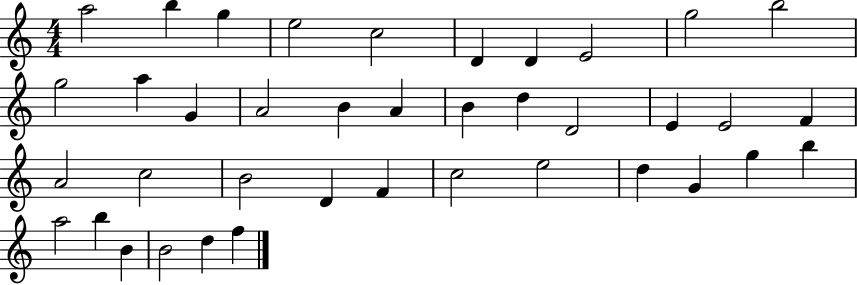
X:1
T:
M:4/4
L:1/8
K:C
a4 b2 g2 | e4 c4 | D2 D2 E4 | g4 b4 |
g4 a2 G2 | A4 B2 A2 | B2 d2 D4 | E2 E4 F2 |
A4 c4 | B4 D2 F2 | c4 e4 | d2 G2 g2 b2 |
a4 b2 B2 | B4 d2 f2 |]